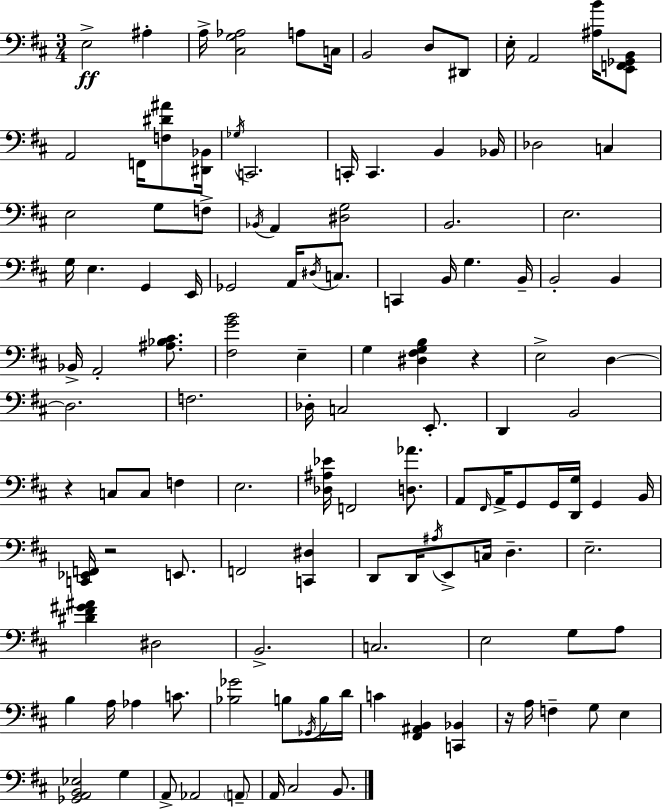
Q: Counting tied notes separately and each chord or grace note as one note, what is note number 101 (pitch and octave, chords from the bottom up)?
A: [Bb3,Gb4]